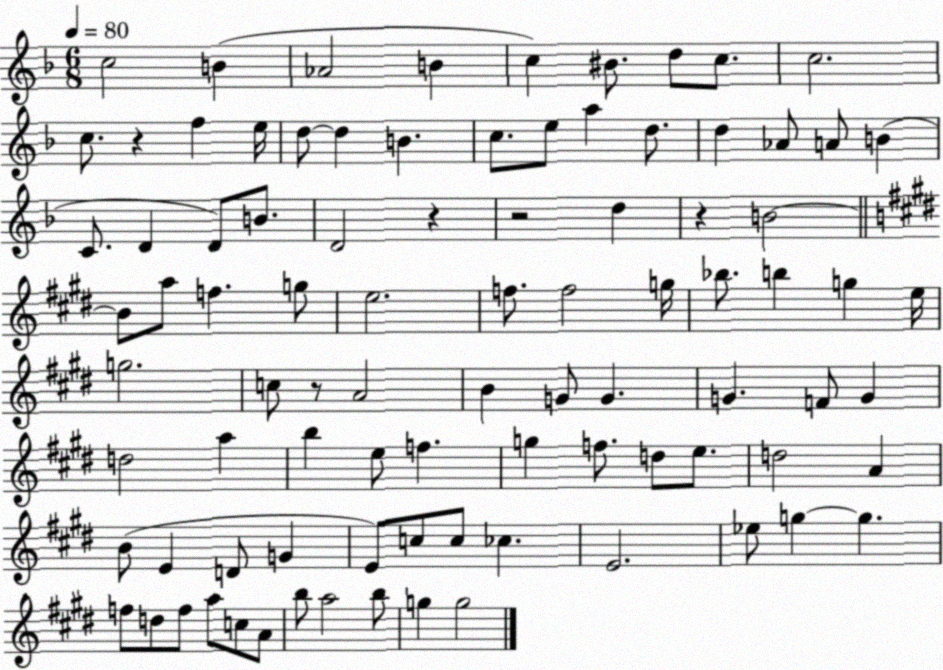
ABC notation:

X:1
T:
M:6/8
L:1/8
Q:1/4=80
K:F
c4 (=B2 | _A4 =B2 | c2) ^B3/2 d c3/2 | c6 |
c3/2 z2 f2 e/2 | d- d2 =B3 | c3/2 e a2 d3/2 | d2 _A =A (=B2 |
C3/2 D2 D) =B3/2 | D4 z2 | z4 d2 | z2 =B4- ||
K:E
B a =f3 =g | e6 | =f3/2 =f4 =g/2 | _b3/2 =b2 =g2 e/2 |
=g6 | =c z A4 | B2 =G =G3 | =G3 =F =G2 |
=d4 a2 | b2 e =f3 | =g2 =f3/2 =d e3/2 | =d4 A2 |
(B E2 =D =G2 | E) =c =c _c3 | E6 | _e =g2- =g3 |
=f =d =f a =c A | b a4 b | =g2 =g4 |]